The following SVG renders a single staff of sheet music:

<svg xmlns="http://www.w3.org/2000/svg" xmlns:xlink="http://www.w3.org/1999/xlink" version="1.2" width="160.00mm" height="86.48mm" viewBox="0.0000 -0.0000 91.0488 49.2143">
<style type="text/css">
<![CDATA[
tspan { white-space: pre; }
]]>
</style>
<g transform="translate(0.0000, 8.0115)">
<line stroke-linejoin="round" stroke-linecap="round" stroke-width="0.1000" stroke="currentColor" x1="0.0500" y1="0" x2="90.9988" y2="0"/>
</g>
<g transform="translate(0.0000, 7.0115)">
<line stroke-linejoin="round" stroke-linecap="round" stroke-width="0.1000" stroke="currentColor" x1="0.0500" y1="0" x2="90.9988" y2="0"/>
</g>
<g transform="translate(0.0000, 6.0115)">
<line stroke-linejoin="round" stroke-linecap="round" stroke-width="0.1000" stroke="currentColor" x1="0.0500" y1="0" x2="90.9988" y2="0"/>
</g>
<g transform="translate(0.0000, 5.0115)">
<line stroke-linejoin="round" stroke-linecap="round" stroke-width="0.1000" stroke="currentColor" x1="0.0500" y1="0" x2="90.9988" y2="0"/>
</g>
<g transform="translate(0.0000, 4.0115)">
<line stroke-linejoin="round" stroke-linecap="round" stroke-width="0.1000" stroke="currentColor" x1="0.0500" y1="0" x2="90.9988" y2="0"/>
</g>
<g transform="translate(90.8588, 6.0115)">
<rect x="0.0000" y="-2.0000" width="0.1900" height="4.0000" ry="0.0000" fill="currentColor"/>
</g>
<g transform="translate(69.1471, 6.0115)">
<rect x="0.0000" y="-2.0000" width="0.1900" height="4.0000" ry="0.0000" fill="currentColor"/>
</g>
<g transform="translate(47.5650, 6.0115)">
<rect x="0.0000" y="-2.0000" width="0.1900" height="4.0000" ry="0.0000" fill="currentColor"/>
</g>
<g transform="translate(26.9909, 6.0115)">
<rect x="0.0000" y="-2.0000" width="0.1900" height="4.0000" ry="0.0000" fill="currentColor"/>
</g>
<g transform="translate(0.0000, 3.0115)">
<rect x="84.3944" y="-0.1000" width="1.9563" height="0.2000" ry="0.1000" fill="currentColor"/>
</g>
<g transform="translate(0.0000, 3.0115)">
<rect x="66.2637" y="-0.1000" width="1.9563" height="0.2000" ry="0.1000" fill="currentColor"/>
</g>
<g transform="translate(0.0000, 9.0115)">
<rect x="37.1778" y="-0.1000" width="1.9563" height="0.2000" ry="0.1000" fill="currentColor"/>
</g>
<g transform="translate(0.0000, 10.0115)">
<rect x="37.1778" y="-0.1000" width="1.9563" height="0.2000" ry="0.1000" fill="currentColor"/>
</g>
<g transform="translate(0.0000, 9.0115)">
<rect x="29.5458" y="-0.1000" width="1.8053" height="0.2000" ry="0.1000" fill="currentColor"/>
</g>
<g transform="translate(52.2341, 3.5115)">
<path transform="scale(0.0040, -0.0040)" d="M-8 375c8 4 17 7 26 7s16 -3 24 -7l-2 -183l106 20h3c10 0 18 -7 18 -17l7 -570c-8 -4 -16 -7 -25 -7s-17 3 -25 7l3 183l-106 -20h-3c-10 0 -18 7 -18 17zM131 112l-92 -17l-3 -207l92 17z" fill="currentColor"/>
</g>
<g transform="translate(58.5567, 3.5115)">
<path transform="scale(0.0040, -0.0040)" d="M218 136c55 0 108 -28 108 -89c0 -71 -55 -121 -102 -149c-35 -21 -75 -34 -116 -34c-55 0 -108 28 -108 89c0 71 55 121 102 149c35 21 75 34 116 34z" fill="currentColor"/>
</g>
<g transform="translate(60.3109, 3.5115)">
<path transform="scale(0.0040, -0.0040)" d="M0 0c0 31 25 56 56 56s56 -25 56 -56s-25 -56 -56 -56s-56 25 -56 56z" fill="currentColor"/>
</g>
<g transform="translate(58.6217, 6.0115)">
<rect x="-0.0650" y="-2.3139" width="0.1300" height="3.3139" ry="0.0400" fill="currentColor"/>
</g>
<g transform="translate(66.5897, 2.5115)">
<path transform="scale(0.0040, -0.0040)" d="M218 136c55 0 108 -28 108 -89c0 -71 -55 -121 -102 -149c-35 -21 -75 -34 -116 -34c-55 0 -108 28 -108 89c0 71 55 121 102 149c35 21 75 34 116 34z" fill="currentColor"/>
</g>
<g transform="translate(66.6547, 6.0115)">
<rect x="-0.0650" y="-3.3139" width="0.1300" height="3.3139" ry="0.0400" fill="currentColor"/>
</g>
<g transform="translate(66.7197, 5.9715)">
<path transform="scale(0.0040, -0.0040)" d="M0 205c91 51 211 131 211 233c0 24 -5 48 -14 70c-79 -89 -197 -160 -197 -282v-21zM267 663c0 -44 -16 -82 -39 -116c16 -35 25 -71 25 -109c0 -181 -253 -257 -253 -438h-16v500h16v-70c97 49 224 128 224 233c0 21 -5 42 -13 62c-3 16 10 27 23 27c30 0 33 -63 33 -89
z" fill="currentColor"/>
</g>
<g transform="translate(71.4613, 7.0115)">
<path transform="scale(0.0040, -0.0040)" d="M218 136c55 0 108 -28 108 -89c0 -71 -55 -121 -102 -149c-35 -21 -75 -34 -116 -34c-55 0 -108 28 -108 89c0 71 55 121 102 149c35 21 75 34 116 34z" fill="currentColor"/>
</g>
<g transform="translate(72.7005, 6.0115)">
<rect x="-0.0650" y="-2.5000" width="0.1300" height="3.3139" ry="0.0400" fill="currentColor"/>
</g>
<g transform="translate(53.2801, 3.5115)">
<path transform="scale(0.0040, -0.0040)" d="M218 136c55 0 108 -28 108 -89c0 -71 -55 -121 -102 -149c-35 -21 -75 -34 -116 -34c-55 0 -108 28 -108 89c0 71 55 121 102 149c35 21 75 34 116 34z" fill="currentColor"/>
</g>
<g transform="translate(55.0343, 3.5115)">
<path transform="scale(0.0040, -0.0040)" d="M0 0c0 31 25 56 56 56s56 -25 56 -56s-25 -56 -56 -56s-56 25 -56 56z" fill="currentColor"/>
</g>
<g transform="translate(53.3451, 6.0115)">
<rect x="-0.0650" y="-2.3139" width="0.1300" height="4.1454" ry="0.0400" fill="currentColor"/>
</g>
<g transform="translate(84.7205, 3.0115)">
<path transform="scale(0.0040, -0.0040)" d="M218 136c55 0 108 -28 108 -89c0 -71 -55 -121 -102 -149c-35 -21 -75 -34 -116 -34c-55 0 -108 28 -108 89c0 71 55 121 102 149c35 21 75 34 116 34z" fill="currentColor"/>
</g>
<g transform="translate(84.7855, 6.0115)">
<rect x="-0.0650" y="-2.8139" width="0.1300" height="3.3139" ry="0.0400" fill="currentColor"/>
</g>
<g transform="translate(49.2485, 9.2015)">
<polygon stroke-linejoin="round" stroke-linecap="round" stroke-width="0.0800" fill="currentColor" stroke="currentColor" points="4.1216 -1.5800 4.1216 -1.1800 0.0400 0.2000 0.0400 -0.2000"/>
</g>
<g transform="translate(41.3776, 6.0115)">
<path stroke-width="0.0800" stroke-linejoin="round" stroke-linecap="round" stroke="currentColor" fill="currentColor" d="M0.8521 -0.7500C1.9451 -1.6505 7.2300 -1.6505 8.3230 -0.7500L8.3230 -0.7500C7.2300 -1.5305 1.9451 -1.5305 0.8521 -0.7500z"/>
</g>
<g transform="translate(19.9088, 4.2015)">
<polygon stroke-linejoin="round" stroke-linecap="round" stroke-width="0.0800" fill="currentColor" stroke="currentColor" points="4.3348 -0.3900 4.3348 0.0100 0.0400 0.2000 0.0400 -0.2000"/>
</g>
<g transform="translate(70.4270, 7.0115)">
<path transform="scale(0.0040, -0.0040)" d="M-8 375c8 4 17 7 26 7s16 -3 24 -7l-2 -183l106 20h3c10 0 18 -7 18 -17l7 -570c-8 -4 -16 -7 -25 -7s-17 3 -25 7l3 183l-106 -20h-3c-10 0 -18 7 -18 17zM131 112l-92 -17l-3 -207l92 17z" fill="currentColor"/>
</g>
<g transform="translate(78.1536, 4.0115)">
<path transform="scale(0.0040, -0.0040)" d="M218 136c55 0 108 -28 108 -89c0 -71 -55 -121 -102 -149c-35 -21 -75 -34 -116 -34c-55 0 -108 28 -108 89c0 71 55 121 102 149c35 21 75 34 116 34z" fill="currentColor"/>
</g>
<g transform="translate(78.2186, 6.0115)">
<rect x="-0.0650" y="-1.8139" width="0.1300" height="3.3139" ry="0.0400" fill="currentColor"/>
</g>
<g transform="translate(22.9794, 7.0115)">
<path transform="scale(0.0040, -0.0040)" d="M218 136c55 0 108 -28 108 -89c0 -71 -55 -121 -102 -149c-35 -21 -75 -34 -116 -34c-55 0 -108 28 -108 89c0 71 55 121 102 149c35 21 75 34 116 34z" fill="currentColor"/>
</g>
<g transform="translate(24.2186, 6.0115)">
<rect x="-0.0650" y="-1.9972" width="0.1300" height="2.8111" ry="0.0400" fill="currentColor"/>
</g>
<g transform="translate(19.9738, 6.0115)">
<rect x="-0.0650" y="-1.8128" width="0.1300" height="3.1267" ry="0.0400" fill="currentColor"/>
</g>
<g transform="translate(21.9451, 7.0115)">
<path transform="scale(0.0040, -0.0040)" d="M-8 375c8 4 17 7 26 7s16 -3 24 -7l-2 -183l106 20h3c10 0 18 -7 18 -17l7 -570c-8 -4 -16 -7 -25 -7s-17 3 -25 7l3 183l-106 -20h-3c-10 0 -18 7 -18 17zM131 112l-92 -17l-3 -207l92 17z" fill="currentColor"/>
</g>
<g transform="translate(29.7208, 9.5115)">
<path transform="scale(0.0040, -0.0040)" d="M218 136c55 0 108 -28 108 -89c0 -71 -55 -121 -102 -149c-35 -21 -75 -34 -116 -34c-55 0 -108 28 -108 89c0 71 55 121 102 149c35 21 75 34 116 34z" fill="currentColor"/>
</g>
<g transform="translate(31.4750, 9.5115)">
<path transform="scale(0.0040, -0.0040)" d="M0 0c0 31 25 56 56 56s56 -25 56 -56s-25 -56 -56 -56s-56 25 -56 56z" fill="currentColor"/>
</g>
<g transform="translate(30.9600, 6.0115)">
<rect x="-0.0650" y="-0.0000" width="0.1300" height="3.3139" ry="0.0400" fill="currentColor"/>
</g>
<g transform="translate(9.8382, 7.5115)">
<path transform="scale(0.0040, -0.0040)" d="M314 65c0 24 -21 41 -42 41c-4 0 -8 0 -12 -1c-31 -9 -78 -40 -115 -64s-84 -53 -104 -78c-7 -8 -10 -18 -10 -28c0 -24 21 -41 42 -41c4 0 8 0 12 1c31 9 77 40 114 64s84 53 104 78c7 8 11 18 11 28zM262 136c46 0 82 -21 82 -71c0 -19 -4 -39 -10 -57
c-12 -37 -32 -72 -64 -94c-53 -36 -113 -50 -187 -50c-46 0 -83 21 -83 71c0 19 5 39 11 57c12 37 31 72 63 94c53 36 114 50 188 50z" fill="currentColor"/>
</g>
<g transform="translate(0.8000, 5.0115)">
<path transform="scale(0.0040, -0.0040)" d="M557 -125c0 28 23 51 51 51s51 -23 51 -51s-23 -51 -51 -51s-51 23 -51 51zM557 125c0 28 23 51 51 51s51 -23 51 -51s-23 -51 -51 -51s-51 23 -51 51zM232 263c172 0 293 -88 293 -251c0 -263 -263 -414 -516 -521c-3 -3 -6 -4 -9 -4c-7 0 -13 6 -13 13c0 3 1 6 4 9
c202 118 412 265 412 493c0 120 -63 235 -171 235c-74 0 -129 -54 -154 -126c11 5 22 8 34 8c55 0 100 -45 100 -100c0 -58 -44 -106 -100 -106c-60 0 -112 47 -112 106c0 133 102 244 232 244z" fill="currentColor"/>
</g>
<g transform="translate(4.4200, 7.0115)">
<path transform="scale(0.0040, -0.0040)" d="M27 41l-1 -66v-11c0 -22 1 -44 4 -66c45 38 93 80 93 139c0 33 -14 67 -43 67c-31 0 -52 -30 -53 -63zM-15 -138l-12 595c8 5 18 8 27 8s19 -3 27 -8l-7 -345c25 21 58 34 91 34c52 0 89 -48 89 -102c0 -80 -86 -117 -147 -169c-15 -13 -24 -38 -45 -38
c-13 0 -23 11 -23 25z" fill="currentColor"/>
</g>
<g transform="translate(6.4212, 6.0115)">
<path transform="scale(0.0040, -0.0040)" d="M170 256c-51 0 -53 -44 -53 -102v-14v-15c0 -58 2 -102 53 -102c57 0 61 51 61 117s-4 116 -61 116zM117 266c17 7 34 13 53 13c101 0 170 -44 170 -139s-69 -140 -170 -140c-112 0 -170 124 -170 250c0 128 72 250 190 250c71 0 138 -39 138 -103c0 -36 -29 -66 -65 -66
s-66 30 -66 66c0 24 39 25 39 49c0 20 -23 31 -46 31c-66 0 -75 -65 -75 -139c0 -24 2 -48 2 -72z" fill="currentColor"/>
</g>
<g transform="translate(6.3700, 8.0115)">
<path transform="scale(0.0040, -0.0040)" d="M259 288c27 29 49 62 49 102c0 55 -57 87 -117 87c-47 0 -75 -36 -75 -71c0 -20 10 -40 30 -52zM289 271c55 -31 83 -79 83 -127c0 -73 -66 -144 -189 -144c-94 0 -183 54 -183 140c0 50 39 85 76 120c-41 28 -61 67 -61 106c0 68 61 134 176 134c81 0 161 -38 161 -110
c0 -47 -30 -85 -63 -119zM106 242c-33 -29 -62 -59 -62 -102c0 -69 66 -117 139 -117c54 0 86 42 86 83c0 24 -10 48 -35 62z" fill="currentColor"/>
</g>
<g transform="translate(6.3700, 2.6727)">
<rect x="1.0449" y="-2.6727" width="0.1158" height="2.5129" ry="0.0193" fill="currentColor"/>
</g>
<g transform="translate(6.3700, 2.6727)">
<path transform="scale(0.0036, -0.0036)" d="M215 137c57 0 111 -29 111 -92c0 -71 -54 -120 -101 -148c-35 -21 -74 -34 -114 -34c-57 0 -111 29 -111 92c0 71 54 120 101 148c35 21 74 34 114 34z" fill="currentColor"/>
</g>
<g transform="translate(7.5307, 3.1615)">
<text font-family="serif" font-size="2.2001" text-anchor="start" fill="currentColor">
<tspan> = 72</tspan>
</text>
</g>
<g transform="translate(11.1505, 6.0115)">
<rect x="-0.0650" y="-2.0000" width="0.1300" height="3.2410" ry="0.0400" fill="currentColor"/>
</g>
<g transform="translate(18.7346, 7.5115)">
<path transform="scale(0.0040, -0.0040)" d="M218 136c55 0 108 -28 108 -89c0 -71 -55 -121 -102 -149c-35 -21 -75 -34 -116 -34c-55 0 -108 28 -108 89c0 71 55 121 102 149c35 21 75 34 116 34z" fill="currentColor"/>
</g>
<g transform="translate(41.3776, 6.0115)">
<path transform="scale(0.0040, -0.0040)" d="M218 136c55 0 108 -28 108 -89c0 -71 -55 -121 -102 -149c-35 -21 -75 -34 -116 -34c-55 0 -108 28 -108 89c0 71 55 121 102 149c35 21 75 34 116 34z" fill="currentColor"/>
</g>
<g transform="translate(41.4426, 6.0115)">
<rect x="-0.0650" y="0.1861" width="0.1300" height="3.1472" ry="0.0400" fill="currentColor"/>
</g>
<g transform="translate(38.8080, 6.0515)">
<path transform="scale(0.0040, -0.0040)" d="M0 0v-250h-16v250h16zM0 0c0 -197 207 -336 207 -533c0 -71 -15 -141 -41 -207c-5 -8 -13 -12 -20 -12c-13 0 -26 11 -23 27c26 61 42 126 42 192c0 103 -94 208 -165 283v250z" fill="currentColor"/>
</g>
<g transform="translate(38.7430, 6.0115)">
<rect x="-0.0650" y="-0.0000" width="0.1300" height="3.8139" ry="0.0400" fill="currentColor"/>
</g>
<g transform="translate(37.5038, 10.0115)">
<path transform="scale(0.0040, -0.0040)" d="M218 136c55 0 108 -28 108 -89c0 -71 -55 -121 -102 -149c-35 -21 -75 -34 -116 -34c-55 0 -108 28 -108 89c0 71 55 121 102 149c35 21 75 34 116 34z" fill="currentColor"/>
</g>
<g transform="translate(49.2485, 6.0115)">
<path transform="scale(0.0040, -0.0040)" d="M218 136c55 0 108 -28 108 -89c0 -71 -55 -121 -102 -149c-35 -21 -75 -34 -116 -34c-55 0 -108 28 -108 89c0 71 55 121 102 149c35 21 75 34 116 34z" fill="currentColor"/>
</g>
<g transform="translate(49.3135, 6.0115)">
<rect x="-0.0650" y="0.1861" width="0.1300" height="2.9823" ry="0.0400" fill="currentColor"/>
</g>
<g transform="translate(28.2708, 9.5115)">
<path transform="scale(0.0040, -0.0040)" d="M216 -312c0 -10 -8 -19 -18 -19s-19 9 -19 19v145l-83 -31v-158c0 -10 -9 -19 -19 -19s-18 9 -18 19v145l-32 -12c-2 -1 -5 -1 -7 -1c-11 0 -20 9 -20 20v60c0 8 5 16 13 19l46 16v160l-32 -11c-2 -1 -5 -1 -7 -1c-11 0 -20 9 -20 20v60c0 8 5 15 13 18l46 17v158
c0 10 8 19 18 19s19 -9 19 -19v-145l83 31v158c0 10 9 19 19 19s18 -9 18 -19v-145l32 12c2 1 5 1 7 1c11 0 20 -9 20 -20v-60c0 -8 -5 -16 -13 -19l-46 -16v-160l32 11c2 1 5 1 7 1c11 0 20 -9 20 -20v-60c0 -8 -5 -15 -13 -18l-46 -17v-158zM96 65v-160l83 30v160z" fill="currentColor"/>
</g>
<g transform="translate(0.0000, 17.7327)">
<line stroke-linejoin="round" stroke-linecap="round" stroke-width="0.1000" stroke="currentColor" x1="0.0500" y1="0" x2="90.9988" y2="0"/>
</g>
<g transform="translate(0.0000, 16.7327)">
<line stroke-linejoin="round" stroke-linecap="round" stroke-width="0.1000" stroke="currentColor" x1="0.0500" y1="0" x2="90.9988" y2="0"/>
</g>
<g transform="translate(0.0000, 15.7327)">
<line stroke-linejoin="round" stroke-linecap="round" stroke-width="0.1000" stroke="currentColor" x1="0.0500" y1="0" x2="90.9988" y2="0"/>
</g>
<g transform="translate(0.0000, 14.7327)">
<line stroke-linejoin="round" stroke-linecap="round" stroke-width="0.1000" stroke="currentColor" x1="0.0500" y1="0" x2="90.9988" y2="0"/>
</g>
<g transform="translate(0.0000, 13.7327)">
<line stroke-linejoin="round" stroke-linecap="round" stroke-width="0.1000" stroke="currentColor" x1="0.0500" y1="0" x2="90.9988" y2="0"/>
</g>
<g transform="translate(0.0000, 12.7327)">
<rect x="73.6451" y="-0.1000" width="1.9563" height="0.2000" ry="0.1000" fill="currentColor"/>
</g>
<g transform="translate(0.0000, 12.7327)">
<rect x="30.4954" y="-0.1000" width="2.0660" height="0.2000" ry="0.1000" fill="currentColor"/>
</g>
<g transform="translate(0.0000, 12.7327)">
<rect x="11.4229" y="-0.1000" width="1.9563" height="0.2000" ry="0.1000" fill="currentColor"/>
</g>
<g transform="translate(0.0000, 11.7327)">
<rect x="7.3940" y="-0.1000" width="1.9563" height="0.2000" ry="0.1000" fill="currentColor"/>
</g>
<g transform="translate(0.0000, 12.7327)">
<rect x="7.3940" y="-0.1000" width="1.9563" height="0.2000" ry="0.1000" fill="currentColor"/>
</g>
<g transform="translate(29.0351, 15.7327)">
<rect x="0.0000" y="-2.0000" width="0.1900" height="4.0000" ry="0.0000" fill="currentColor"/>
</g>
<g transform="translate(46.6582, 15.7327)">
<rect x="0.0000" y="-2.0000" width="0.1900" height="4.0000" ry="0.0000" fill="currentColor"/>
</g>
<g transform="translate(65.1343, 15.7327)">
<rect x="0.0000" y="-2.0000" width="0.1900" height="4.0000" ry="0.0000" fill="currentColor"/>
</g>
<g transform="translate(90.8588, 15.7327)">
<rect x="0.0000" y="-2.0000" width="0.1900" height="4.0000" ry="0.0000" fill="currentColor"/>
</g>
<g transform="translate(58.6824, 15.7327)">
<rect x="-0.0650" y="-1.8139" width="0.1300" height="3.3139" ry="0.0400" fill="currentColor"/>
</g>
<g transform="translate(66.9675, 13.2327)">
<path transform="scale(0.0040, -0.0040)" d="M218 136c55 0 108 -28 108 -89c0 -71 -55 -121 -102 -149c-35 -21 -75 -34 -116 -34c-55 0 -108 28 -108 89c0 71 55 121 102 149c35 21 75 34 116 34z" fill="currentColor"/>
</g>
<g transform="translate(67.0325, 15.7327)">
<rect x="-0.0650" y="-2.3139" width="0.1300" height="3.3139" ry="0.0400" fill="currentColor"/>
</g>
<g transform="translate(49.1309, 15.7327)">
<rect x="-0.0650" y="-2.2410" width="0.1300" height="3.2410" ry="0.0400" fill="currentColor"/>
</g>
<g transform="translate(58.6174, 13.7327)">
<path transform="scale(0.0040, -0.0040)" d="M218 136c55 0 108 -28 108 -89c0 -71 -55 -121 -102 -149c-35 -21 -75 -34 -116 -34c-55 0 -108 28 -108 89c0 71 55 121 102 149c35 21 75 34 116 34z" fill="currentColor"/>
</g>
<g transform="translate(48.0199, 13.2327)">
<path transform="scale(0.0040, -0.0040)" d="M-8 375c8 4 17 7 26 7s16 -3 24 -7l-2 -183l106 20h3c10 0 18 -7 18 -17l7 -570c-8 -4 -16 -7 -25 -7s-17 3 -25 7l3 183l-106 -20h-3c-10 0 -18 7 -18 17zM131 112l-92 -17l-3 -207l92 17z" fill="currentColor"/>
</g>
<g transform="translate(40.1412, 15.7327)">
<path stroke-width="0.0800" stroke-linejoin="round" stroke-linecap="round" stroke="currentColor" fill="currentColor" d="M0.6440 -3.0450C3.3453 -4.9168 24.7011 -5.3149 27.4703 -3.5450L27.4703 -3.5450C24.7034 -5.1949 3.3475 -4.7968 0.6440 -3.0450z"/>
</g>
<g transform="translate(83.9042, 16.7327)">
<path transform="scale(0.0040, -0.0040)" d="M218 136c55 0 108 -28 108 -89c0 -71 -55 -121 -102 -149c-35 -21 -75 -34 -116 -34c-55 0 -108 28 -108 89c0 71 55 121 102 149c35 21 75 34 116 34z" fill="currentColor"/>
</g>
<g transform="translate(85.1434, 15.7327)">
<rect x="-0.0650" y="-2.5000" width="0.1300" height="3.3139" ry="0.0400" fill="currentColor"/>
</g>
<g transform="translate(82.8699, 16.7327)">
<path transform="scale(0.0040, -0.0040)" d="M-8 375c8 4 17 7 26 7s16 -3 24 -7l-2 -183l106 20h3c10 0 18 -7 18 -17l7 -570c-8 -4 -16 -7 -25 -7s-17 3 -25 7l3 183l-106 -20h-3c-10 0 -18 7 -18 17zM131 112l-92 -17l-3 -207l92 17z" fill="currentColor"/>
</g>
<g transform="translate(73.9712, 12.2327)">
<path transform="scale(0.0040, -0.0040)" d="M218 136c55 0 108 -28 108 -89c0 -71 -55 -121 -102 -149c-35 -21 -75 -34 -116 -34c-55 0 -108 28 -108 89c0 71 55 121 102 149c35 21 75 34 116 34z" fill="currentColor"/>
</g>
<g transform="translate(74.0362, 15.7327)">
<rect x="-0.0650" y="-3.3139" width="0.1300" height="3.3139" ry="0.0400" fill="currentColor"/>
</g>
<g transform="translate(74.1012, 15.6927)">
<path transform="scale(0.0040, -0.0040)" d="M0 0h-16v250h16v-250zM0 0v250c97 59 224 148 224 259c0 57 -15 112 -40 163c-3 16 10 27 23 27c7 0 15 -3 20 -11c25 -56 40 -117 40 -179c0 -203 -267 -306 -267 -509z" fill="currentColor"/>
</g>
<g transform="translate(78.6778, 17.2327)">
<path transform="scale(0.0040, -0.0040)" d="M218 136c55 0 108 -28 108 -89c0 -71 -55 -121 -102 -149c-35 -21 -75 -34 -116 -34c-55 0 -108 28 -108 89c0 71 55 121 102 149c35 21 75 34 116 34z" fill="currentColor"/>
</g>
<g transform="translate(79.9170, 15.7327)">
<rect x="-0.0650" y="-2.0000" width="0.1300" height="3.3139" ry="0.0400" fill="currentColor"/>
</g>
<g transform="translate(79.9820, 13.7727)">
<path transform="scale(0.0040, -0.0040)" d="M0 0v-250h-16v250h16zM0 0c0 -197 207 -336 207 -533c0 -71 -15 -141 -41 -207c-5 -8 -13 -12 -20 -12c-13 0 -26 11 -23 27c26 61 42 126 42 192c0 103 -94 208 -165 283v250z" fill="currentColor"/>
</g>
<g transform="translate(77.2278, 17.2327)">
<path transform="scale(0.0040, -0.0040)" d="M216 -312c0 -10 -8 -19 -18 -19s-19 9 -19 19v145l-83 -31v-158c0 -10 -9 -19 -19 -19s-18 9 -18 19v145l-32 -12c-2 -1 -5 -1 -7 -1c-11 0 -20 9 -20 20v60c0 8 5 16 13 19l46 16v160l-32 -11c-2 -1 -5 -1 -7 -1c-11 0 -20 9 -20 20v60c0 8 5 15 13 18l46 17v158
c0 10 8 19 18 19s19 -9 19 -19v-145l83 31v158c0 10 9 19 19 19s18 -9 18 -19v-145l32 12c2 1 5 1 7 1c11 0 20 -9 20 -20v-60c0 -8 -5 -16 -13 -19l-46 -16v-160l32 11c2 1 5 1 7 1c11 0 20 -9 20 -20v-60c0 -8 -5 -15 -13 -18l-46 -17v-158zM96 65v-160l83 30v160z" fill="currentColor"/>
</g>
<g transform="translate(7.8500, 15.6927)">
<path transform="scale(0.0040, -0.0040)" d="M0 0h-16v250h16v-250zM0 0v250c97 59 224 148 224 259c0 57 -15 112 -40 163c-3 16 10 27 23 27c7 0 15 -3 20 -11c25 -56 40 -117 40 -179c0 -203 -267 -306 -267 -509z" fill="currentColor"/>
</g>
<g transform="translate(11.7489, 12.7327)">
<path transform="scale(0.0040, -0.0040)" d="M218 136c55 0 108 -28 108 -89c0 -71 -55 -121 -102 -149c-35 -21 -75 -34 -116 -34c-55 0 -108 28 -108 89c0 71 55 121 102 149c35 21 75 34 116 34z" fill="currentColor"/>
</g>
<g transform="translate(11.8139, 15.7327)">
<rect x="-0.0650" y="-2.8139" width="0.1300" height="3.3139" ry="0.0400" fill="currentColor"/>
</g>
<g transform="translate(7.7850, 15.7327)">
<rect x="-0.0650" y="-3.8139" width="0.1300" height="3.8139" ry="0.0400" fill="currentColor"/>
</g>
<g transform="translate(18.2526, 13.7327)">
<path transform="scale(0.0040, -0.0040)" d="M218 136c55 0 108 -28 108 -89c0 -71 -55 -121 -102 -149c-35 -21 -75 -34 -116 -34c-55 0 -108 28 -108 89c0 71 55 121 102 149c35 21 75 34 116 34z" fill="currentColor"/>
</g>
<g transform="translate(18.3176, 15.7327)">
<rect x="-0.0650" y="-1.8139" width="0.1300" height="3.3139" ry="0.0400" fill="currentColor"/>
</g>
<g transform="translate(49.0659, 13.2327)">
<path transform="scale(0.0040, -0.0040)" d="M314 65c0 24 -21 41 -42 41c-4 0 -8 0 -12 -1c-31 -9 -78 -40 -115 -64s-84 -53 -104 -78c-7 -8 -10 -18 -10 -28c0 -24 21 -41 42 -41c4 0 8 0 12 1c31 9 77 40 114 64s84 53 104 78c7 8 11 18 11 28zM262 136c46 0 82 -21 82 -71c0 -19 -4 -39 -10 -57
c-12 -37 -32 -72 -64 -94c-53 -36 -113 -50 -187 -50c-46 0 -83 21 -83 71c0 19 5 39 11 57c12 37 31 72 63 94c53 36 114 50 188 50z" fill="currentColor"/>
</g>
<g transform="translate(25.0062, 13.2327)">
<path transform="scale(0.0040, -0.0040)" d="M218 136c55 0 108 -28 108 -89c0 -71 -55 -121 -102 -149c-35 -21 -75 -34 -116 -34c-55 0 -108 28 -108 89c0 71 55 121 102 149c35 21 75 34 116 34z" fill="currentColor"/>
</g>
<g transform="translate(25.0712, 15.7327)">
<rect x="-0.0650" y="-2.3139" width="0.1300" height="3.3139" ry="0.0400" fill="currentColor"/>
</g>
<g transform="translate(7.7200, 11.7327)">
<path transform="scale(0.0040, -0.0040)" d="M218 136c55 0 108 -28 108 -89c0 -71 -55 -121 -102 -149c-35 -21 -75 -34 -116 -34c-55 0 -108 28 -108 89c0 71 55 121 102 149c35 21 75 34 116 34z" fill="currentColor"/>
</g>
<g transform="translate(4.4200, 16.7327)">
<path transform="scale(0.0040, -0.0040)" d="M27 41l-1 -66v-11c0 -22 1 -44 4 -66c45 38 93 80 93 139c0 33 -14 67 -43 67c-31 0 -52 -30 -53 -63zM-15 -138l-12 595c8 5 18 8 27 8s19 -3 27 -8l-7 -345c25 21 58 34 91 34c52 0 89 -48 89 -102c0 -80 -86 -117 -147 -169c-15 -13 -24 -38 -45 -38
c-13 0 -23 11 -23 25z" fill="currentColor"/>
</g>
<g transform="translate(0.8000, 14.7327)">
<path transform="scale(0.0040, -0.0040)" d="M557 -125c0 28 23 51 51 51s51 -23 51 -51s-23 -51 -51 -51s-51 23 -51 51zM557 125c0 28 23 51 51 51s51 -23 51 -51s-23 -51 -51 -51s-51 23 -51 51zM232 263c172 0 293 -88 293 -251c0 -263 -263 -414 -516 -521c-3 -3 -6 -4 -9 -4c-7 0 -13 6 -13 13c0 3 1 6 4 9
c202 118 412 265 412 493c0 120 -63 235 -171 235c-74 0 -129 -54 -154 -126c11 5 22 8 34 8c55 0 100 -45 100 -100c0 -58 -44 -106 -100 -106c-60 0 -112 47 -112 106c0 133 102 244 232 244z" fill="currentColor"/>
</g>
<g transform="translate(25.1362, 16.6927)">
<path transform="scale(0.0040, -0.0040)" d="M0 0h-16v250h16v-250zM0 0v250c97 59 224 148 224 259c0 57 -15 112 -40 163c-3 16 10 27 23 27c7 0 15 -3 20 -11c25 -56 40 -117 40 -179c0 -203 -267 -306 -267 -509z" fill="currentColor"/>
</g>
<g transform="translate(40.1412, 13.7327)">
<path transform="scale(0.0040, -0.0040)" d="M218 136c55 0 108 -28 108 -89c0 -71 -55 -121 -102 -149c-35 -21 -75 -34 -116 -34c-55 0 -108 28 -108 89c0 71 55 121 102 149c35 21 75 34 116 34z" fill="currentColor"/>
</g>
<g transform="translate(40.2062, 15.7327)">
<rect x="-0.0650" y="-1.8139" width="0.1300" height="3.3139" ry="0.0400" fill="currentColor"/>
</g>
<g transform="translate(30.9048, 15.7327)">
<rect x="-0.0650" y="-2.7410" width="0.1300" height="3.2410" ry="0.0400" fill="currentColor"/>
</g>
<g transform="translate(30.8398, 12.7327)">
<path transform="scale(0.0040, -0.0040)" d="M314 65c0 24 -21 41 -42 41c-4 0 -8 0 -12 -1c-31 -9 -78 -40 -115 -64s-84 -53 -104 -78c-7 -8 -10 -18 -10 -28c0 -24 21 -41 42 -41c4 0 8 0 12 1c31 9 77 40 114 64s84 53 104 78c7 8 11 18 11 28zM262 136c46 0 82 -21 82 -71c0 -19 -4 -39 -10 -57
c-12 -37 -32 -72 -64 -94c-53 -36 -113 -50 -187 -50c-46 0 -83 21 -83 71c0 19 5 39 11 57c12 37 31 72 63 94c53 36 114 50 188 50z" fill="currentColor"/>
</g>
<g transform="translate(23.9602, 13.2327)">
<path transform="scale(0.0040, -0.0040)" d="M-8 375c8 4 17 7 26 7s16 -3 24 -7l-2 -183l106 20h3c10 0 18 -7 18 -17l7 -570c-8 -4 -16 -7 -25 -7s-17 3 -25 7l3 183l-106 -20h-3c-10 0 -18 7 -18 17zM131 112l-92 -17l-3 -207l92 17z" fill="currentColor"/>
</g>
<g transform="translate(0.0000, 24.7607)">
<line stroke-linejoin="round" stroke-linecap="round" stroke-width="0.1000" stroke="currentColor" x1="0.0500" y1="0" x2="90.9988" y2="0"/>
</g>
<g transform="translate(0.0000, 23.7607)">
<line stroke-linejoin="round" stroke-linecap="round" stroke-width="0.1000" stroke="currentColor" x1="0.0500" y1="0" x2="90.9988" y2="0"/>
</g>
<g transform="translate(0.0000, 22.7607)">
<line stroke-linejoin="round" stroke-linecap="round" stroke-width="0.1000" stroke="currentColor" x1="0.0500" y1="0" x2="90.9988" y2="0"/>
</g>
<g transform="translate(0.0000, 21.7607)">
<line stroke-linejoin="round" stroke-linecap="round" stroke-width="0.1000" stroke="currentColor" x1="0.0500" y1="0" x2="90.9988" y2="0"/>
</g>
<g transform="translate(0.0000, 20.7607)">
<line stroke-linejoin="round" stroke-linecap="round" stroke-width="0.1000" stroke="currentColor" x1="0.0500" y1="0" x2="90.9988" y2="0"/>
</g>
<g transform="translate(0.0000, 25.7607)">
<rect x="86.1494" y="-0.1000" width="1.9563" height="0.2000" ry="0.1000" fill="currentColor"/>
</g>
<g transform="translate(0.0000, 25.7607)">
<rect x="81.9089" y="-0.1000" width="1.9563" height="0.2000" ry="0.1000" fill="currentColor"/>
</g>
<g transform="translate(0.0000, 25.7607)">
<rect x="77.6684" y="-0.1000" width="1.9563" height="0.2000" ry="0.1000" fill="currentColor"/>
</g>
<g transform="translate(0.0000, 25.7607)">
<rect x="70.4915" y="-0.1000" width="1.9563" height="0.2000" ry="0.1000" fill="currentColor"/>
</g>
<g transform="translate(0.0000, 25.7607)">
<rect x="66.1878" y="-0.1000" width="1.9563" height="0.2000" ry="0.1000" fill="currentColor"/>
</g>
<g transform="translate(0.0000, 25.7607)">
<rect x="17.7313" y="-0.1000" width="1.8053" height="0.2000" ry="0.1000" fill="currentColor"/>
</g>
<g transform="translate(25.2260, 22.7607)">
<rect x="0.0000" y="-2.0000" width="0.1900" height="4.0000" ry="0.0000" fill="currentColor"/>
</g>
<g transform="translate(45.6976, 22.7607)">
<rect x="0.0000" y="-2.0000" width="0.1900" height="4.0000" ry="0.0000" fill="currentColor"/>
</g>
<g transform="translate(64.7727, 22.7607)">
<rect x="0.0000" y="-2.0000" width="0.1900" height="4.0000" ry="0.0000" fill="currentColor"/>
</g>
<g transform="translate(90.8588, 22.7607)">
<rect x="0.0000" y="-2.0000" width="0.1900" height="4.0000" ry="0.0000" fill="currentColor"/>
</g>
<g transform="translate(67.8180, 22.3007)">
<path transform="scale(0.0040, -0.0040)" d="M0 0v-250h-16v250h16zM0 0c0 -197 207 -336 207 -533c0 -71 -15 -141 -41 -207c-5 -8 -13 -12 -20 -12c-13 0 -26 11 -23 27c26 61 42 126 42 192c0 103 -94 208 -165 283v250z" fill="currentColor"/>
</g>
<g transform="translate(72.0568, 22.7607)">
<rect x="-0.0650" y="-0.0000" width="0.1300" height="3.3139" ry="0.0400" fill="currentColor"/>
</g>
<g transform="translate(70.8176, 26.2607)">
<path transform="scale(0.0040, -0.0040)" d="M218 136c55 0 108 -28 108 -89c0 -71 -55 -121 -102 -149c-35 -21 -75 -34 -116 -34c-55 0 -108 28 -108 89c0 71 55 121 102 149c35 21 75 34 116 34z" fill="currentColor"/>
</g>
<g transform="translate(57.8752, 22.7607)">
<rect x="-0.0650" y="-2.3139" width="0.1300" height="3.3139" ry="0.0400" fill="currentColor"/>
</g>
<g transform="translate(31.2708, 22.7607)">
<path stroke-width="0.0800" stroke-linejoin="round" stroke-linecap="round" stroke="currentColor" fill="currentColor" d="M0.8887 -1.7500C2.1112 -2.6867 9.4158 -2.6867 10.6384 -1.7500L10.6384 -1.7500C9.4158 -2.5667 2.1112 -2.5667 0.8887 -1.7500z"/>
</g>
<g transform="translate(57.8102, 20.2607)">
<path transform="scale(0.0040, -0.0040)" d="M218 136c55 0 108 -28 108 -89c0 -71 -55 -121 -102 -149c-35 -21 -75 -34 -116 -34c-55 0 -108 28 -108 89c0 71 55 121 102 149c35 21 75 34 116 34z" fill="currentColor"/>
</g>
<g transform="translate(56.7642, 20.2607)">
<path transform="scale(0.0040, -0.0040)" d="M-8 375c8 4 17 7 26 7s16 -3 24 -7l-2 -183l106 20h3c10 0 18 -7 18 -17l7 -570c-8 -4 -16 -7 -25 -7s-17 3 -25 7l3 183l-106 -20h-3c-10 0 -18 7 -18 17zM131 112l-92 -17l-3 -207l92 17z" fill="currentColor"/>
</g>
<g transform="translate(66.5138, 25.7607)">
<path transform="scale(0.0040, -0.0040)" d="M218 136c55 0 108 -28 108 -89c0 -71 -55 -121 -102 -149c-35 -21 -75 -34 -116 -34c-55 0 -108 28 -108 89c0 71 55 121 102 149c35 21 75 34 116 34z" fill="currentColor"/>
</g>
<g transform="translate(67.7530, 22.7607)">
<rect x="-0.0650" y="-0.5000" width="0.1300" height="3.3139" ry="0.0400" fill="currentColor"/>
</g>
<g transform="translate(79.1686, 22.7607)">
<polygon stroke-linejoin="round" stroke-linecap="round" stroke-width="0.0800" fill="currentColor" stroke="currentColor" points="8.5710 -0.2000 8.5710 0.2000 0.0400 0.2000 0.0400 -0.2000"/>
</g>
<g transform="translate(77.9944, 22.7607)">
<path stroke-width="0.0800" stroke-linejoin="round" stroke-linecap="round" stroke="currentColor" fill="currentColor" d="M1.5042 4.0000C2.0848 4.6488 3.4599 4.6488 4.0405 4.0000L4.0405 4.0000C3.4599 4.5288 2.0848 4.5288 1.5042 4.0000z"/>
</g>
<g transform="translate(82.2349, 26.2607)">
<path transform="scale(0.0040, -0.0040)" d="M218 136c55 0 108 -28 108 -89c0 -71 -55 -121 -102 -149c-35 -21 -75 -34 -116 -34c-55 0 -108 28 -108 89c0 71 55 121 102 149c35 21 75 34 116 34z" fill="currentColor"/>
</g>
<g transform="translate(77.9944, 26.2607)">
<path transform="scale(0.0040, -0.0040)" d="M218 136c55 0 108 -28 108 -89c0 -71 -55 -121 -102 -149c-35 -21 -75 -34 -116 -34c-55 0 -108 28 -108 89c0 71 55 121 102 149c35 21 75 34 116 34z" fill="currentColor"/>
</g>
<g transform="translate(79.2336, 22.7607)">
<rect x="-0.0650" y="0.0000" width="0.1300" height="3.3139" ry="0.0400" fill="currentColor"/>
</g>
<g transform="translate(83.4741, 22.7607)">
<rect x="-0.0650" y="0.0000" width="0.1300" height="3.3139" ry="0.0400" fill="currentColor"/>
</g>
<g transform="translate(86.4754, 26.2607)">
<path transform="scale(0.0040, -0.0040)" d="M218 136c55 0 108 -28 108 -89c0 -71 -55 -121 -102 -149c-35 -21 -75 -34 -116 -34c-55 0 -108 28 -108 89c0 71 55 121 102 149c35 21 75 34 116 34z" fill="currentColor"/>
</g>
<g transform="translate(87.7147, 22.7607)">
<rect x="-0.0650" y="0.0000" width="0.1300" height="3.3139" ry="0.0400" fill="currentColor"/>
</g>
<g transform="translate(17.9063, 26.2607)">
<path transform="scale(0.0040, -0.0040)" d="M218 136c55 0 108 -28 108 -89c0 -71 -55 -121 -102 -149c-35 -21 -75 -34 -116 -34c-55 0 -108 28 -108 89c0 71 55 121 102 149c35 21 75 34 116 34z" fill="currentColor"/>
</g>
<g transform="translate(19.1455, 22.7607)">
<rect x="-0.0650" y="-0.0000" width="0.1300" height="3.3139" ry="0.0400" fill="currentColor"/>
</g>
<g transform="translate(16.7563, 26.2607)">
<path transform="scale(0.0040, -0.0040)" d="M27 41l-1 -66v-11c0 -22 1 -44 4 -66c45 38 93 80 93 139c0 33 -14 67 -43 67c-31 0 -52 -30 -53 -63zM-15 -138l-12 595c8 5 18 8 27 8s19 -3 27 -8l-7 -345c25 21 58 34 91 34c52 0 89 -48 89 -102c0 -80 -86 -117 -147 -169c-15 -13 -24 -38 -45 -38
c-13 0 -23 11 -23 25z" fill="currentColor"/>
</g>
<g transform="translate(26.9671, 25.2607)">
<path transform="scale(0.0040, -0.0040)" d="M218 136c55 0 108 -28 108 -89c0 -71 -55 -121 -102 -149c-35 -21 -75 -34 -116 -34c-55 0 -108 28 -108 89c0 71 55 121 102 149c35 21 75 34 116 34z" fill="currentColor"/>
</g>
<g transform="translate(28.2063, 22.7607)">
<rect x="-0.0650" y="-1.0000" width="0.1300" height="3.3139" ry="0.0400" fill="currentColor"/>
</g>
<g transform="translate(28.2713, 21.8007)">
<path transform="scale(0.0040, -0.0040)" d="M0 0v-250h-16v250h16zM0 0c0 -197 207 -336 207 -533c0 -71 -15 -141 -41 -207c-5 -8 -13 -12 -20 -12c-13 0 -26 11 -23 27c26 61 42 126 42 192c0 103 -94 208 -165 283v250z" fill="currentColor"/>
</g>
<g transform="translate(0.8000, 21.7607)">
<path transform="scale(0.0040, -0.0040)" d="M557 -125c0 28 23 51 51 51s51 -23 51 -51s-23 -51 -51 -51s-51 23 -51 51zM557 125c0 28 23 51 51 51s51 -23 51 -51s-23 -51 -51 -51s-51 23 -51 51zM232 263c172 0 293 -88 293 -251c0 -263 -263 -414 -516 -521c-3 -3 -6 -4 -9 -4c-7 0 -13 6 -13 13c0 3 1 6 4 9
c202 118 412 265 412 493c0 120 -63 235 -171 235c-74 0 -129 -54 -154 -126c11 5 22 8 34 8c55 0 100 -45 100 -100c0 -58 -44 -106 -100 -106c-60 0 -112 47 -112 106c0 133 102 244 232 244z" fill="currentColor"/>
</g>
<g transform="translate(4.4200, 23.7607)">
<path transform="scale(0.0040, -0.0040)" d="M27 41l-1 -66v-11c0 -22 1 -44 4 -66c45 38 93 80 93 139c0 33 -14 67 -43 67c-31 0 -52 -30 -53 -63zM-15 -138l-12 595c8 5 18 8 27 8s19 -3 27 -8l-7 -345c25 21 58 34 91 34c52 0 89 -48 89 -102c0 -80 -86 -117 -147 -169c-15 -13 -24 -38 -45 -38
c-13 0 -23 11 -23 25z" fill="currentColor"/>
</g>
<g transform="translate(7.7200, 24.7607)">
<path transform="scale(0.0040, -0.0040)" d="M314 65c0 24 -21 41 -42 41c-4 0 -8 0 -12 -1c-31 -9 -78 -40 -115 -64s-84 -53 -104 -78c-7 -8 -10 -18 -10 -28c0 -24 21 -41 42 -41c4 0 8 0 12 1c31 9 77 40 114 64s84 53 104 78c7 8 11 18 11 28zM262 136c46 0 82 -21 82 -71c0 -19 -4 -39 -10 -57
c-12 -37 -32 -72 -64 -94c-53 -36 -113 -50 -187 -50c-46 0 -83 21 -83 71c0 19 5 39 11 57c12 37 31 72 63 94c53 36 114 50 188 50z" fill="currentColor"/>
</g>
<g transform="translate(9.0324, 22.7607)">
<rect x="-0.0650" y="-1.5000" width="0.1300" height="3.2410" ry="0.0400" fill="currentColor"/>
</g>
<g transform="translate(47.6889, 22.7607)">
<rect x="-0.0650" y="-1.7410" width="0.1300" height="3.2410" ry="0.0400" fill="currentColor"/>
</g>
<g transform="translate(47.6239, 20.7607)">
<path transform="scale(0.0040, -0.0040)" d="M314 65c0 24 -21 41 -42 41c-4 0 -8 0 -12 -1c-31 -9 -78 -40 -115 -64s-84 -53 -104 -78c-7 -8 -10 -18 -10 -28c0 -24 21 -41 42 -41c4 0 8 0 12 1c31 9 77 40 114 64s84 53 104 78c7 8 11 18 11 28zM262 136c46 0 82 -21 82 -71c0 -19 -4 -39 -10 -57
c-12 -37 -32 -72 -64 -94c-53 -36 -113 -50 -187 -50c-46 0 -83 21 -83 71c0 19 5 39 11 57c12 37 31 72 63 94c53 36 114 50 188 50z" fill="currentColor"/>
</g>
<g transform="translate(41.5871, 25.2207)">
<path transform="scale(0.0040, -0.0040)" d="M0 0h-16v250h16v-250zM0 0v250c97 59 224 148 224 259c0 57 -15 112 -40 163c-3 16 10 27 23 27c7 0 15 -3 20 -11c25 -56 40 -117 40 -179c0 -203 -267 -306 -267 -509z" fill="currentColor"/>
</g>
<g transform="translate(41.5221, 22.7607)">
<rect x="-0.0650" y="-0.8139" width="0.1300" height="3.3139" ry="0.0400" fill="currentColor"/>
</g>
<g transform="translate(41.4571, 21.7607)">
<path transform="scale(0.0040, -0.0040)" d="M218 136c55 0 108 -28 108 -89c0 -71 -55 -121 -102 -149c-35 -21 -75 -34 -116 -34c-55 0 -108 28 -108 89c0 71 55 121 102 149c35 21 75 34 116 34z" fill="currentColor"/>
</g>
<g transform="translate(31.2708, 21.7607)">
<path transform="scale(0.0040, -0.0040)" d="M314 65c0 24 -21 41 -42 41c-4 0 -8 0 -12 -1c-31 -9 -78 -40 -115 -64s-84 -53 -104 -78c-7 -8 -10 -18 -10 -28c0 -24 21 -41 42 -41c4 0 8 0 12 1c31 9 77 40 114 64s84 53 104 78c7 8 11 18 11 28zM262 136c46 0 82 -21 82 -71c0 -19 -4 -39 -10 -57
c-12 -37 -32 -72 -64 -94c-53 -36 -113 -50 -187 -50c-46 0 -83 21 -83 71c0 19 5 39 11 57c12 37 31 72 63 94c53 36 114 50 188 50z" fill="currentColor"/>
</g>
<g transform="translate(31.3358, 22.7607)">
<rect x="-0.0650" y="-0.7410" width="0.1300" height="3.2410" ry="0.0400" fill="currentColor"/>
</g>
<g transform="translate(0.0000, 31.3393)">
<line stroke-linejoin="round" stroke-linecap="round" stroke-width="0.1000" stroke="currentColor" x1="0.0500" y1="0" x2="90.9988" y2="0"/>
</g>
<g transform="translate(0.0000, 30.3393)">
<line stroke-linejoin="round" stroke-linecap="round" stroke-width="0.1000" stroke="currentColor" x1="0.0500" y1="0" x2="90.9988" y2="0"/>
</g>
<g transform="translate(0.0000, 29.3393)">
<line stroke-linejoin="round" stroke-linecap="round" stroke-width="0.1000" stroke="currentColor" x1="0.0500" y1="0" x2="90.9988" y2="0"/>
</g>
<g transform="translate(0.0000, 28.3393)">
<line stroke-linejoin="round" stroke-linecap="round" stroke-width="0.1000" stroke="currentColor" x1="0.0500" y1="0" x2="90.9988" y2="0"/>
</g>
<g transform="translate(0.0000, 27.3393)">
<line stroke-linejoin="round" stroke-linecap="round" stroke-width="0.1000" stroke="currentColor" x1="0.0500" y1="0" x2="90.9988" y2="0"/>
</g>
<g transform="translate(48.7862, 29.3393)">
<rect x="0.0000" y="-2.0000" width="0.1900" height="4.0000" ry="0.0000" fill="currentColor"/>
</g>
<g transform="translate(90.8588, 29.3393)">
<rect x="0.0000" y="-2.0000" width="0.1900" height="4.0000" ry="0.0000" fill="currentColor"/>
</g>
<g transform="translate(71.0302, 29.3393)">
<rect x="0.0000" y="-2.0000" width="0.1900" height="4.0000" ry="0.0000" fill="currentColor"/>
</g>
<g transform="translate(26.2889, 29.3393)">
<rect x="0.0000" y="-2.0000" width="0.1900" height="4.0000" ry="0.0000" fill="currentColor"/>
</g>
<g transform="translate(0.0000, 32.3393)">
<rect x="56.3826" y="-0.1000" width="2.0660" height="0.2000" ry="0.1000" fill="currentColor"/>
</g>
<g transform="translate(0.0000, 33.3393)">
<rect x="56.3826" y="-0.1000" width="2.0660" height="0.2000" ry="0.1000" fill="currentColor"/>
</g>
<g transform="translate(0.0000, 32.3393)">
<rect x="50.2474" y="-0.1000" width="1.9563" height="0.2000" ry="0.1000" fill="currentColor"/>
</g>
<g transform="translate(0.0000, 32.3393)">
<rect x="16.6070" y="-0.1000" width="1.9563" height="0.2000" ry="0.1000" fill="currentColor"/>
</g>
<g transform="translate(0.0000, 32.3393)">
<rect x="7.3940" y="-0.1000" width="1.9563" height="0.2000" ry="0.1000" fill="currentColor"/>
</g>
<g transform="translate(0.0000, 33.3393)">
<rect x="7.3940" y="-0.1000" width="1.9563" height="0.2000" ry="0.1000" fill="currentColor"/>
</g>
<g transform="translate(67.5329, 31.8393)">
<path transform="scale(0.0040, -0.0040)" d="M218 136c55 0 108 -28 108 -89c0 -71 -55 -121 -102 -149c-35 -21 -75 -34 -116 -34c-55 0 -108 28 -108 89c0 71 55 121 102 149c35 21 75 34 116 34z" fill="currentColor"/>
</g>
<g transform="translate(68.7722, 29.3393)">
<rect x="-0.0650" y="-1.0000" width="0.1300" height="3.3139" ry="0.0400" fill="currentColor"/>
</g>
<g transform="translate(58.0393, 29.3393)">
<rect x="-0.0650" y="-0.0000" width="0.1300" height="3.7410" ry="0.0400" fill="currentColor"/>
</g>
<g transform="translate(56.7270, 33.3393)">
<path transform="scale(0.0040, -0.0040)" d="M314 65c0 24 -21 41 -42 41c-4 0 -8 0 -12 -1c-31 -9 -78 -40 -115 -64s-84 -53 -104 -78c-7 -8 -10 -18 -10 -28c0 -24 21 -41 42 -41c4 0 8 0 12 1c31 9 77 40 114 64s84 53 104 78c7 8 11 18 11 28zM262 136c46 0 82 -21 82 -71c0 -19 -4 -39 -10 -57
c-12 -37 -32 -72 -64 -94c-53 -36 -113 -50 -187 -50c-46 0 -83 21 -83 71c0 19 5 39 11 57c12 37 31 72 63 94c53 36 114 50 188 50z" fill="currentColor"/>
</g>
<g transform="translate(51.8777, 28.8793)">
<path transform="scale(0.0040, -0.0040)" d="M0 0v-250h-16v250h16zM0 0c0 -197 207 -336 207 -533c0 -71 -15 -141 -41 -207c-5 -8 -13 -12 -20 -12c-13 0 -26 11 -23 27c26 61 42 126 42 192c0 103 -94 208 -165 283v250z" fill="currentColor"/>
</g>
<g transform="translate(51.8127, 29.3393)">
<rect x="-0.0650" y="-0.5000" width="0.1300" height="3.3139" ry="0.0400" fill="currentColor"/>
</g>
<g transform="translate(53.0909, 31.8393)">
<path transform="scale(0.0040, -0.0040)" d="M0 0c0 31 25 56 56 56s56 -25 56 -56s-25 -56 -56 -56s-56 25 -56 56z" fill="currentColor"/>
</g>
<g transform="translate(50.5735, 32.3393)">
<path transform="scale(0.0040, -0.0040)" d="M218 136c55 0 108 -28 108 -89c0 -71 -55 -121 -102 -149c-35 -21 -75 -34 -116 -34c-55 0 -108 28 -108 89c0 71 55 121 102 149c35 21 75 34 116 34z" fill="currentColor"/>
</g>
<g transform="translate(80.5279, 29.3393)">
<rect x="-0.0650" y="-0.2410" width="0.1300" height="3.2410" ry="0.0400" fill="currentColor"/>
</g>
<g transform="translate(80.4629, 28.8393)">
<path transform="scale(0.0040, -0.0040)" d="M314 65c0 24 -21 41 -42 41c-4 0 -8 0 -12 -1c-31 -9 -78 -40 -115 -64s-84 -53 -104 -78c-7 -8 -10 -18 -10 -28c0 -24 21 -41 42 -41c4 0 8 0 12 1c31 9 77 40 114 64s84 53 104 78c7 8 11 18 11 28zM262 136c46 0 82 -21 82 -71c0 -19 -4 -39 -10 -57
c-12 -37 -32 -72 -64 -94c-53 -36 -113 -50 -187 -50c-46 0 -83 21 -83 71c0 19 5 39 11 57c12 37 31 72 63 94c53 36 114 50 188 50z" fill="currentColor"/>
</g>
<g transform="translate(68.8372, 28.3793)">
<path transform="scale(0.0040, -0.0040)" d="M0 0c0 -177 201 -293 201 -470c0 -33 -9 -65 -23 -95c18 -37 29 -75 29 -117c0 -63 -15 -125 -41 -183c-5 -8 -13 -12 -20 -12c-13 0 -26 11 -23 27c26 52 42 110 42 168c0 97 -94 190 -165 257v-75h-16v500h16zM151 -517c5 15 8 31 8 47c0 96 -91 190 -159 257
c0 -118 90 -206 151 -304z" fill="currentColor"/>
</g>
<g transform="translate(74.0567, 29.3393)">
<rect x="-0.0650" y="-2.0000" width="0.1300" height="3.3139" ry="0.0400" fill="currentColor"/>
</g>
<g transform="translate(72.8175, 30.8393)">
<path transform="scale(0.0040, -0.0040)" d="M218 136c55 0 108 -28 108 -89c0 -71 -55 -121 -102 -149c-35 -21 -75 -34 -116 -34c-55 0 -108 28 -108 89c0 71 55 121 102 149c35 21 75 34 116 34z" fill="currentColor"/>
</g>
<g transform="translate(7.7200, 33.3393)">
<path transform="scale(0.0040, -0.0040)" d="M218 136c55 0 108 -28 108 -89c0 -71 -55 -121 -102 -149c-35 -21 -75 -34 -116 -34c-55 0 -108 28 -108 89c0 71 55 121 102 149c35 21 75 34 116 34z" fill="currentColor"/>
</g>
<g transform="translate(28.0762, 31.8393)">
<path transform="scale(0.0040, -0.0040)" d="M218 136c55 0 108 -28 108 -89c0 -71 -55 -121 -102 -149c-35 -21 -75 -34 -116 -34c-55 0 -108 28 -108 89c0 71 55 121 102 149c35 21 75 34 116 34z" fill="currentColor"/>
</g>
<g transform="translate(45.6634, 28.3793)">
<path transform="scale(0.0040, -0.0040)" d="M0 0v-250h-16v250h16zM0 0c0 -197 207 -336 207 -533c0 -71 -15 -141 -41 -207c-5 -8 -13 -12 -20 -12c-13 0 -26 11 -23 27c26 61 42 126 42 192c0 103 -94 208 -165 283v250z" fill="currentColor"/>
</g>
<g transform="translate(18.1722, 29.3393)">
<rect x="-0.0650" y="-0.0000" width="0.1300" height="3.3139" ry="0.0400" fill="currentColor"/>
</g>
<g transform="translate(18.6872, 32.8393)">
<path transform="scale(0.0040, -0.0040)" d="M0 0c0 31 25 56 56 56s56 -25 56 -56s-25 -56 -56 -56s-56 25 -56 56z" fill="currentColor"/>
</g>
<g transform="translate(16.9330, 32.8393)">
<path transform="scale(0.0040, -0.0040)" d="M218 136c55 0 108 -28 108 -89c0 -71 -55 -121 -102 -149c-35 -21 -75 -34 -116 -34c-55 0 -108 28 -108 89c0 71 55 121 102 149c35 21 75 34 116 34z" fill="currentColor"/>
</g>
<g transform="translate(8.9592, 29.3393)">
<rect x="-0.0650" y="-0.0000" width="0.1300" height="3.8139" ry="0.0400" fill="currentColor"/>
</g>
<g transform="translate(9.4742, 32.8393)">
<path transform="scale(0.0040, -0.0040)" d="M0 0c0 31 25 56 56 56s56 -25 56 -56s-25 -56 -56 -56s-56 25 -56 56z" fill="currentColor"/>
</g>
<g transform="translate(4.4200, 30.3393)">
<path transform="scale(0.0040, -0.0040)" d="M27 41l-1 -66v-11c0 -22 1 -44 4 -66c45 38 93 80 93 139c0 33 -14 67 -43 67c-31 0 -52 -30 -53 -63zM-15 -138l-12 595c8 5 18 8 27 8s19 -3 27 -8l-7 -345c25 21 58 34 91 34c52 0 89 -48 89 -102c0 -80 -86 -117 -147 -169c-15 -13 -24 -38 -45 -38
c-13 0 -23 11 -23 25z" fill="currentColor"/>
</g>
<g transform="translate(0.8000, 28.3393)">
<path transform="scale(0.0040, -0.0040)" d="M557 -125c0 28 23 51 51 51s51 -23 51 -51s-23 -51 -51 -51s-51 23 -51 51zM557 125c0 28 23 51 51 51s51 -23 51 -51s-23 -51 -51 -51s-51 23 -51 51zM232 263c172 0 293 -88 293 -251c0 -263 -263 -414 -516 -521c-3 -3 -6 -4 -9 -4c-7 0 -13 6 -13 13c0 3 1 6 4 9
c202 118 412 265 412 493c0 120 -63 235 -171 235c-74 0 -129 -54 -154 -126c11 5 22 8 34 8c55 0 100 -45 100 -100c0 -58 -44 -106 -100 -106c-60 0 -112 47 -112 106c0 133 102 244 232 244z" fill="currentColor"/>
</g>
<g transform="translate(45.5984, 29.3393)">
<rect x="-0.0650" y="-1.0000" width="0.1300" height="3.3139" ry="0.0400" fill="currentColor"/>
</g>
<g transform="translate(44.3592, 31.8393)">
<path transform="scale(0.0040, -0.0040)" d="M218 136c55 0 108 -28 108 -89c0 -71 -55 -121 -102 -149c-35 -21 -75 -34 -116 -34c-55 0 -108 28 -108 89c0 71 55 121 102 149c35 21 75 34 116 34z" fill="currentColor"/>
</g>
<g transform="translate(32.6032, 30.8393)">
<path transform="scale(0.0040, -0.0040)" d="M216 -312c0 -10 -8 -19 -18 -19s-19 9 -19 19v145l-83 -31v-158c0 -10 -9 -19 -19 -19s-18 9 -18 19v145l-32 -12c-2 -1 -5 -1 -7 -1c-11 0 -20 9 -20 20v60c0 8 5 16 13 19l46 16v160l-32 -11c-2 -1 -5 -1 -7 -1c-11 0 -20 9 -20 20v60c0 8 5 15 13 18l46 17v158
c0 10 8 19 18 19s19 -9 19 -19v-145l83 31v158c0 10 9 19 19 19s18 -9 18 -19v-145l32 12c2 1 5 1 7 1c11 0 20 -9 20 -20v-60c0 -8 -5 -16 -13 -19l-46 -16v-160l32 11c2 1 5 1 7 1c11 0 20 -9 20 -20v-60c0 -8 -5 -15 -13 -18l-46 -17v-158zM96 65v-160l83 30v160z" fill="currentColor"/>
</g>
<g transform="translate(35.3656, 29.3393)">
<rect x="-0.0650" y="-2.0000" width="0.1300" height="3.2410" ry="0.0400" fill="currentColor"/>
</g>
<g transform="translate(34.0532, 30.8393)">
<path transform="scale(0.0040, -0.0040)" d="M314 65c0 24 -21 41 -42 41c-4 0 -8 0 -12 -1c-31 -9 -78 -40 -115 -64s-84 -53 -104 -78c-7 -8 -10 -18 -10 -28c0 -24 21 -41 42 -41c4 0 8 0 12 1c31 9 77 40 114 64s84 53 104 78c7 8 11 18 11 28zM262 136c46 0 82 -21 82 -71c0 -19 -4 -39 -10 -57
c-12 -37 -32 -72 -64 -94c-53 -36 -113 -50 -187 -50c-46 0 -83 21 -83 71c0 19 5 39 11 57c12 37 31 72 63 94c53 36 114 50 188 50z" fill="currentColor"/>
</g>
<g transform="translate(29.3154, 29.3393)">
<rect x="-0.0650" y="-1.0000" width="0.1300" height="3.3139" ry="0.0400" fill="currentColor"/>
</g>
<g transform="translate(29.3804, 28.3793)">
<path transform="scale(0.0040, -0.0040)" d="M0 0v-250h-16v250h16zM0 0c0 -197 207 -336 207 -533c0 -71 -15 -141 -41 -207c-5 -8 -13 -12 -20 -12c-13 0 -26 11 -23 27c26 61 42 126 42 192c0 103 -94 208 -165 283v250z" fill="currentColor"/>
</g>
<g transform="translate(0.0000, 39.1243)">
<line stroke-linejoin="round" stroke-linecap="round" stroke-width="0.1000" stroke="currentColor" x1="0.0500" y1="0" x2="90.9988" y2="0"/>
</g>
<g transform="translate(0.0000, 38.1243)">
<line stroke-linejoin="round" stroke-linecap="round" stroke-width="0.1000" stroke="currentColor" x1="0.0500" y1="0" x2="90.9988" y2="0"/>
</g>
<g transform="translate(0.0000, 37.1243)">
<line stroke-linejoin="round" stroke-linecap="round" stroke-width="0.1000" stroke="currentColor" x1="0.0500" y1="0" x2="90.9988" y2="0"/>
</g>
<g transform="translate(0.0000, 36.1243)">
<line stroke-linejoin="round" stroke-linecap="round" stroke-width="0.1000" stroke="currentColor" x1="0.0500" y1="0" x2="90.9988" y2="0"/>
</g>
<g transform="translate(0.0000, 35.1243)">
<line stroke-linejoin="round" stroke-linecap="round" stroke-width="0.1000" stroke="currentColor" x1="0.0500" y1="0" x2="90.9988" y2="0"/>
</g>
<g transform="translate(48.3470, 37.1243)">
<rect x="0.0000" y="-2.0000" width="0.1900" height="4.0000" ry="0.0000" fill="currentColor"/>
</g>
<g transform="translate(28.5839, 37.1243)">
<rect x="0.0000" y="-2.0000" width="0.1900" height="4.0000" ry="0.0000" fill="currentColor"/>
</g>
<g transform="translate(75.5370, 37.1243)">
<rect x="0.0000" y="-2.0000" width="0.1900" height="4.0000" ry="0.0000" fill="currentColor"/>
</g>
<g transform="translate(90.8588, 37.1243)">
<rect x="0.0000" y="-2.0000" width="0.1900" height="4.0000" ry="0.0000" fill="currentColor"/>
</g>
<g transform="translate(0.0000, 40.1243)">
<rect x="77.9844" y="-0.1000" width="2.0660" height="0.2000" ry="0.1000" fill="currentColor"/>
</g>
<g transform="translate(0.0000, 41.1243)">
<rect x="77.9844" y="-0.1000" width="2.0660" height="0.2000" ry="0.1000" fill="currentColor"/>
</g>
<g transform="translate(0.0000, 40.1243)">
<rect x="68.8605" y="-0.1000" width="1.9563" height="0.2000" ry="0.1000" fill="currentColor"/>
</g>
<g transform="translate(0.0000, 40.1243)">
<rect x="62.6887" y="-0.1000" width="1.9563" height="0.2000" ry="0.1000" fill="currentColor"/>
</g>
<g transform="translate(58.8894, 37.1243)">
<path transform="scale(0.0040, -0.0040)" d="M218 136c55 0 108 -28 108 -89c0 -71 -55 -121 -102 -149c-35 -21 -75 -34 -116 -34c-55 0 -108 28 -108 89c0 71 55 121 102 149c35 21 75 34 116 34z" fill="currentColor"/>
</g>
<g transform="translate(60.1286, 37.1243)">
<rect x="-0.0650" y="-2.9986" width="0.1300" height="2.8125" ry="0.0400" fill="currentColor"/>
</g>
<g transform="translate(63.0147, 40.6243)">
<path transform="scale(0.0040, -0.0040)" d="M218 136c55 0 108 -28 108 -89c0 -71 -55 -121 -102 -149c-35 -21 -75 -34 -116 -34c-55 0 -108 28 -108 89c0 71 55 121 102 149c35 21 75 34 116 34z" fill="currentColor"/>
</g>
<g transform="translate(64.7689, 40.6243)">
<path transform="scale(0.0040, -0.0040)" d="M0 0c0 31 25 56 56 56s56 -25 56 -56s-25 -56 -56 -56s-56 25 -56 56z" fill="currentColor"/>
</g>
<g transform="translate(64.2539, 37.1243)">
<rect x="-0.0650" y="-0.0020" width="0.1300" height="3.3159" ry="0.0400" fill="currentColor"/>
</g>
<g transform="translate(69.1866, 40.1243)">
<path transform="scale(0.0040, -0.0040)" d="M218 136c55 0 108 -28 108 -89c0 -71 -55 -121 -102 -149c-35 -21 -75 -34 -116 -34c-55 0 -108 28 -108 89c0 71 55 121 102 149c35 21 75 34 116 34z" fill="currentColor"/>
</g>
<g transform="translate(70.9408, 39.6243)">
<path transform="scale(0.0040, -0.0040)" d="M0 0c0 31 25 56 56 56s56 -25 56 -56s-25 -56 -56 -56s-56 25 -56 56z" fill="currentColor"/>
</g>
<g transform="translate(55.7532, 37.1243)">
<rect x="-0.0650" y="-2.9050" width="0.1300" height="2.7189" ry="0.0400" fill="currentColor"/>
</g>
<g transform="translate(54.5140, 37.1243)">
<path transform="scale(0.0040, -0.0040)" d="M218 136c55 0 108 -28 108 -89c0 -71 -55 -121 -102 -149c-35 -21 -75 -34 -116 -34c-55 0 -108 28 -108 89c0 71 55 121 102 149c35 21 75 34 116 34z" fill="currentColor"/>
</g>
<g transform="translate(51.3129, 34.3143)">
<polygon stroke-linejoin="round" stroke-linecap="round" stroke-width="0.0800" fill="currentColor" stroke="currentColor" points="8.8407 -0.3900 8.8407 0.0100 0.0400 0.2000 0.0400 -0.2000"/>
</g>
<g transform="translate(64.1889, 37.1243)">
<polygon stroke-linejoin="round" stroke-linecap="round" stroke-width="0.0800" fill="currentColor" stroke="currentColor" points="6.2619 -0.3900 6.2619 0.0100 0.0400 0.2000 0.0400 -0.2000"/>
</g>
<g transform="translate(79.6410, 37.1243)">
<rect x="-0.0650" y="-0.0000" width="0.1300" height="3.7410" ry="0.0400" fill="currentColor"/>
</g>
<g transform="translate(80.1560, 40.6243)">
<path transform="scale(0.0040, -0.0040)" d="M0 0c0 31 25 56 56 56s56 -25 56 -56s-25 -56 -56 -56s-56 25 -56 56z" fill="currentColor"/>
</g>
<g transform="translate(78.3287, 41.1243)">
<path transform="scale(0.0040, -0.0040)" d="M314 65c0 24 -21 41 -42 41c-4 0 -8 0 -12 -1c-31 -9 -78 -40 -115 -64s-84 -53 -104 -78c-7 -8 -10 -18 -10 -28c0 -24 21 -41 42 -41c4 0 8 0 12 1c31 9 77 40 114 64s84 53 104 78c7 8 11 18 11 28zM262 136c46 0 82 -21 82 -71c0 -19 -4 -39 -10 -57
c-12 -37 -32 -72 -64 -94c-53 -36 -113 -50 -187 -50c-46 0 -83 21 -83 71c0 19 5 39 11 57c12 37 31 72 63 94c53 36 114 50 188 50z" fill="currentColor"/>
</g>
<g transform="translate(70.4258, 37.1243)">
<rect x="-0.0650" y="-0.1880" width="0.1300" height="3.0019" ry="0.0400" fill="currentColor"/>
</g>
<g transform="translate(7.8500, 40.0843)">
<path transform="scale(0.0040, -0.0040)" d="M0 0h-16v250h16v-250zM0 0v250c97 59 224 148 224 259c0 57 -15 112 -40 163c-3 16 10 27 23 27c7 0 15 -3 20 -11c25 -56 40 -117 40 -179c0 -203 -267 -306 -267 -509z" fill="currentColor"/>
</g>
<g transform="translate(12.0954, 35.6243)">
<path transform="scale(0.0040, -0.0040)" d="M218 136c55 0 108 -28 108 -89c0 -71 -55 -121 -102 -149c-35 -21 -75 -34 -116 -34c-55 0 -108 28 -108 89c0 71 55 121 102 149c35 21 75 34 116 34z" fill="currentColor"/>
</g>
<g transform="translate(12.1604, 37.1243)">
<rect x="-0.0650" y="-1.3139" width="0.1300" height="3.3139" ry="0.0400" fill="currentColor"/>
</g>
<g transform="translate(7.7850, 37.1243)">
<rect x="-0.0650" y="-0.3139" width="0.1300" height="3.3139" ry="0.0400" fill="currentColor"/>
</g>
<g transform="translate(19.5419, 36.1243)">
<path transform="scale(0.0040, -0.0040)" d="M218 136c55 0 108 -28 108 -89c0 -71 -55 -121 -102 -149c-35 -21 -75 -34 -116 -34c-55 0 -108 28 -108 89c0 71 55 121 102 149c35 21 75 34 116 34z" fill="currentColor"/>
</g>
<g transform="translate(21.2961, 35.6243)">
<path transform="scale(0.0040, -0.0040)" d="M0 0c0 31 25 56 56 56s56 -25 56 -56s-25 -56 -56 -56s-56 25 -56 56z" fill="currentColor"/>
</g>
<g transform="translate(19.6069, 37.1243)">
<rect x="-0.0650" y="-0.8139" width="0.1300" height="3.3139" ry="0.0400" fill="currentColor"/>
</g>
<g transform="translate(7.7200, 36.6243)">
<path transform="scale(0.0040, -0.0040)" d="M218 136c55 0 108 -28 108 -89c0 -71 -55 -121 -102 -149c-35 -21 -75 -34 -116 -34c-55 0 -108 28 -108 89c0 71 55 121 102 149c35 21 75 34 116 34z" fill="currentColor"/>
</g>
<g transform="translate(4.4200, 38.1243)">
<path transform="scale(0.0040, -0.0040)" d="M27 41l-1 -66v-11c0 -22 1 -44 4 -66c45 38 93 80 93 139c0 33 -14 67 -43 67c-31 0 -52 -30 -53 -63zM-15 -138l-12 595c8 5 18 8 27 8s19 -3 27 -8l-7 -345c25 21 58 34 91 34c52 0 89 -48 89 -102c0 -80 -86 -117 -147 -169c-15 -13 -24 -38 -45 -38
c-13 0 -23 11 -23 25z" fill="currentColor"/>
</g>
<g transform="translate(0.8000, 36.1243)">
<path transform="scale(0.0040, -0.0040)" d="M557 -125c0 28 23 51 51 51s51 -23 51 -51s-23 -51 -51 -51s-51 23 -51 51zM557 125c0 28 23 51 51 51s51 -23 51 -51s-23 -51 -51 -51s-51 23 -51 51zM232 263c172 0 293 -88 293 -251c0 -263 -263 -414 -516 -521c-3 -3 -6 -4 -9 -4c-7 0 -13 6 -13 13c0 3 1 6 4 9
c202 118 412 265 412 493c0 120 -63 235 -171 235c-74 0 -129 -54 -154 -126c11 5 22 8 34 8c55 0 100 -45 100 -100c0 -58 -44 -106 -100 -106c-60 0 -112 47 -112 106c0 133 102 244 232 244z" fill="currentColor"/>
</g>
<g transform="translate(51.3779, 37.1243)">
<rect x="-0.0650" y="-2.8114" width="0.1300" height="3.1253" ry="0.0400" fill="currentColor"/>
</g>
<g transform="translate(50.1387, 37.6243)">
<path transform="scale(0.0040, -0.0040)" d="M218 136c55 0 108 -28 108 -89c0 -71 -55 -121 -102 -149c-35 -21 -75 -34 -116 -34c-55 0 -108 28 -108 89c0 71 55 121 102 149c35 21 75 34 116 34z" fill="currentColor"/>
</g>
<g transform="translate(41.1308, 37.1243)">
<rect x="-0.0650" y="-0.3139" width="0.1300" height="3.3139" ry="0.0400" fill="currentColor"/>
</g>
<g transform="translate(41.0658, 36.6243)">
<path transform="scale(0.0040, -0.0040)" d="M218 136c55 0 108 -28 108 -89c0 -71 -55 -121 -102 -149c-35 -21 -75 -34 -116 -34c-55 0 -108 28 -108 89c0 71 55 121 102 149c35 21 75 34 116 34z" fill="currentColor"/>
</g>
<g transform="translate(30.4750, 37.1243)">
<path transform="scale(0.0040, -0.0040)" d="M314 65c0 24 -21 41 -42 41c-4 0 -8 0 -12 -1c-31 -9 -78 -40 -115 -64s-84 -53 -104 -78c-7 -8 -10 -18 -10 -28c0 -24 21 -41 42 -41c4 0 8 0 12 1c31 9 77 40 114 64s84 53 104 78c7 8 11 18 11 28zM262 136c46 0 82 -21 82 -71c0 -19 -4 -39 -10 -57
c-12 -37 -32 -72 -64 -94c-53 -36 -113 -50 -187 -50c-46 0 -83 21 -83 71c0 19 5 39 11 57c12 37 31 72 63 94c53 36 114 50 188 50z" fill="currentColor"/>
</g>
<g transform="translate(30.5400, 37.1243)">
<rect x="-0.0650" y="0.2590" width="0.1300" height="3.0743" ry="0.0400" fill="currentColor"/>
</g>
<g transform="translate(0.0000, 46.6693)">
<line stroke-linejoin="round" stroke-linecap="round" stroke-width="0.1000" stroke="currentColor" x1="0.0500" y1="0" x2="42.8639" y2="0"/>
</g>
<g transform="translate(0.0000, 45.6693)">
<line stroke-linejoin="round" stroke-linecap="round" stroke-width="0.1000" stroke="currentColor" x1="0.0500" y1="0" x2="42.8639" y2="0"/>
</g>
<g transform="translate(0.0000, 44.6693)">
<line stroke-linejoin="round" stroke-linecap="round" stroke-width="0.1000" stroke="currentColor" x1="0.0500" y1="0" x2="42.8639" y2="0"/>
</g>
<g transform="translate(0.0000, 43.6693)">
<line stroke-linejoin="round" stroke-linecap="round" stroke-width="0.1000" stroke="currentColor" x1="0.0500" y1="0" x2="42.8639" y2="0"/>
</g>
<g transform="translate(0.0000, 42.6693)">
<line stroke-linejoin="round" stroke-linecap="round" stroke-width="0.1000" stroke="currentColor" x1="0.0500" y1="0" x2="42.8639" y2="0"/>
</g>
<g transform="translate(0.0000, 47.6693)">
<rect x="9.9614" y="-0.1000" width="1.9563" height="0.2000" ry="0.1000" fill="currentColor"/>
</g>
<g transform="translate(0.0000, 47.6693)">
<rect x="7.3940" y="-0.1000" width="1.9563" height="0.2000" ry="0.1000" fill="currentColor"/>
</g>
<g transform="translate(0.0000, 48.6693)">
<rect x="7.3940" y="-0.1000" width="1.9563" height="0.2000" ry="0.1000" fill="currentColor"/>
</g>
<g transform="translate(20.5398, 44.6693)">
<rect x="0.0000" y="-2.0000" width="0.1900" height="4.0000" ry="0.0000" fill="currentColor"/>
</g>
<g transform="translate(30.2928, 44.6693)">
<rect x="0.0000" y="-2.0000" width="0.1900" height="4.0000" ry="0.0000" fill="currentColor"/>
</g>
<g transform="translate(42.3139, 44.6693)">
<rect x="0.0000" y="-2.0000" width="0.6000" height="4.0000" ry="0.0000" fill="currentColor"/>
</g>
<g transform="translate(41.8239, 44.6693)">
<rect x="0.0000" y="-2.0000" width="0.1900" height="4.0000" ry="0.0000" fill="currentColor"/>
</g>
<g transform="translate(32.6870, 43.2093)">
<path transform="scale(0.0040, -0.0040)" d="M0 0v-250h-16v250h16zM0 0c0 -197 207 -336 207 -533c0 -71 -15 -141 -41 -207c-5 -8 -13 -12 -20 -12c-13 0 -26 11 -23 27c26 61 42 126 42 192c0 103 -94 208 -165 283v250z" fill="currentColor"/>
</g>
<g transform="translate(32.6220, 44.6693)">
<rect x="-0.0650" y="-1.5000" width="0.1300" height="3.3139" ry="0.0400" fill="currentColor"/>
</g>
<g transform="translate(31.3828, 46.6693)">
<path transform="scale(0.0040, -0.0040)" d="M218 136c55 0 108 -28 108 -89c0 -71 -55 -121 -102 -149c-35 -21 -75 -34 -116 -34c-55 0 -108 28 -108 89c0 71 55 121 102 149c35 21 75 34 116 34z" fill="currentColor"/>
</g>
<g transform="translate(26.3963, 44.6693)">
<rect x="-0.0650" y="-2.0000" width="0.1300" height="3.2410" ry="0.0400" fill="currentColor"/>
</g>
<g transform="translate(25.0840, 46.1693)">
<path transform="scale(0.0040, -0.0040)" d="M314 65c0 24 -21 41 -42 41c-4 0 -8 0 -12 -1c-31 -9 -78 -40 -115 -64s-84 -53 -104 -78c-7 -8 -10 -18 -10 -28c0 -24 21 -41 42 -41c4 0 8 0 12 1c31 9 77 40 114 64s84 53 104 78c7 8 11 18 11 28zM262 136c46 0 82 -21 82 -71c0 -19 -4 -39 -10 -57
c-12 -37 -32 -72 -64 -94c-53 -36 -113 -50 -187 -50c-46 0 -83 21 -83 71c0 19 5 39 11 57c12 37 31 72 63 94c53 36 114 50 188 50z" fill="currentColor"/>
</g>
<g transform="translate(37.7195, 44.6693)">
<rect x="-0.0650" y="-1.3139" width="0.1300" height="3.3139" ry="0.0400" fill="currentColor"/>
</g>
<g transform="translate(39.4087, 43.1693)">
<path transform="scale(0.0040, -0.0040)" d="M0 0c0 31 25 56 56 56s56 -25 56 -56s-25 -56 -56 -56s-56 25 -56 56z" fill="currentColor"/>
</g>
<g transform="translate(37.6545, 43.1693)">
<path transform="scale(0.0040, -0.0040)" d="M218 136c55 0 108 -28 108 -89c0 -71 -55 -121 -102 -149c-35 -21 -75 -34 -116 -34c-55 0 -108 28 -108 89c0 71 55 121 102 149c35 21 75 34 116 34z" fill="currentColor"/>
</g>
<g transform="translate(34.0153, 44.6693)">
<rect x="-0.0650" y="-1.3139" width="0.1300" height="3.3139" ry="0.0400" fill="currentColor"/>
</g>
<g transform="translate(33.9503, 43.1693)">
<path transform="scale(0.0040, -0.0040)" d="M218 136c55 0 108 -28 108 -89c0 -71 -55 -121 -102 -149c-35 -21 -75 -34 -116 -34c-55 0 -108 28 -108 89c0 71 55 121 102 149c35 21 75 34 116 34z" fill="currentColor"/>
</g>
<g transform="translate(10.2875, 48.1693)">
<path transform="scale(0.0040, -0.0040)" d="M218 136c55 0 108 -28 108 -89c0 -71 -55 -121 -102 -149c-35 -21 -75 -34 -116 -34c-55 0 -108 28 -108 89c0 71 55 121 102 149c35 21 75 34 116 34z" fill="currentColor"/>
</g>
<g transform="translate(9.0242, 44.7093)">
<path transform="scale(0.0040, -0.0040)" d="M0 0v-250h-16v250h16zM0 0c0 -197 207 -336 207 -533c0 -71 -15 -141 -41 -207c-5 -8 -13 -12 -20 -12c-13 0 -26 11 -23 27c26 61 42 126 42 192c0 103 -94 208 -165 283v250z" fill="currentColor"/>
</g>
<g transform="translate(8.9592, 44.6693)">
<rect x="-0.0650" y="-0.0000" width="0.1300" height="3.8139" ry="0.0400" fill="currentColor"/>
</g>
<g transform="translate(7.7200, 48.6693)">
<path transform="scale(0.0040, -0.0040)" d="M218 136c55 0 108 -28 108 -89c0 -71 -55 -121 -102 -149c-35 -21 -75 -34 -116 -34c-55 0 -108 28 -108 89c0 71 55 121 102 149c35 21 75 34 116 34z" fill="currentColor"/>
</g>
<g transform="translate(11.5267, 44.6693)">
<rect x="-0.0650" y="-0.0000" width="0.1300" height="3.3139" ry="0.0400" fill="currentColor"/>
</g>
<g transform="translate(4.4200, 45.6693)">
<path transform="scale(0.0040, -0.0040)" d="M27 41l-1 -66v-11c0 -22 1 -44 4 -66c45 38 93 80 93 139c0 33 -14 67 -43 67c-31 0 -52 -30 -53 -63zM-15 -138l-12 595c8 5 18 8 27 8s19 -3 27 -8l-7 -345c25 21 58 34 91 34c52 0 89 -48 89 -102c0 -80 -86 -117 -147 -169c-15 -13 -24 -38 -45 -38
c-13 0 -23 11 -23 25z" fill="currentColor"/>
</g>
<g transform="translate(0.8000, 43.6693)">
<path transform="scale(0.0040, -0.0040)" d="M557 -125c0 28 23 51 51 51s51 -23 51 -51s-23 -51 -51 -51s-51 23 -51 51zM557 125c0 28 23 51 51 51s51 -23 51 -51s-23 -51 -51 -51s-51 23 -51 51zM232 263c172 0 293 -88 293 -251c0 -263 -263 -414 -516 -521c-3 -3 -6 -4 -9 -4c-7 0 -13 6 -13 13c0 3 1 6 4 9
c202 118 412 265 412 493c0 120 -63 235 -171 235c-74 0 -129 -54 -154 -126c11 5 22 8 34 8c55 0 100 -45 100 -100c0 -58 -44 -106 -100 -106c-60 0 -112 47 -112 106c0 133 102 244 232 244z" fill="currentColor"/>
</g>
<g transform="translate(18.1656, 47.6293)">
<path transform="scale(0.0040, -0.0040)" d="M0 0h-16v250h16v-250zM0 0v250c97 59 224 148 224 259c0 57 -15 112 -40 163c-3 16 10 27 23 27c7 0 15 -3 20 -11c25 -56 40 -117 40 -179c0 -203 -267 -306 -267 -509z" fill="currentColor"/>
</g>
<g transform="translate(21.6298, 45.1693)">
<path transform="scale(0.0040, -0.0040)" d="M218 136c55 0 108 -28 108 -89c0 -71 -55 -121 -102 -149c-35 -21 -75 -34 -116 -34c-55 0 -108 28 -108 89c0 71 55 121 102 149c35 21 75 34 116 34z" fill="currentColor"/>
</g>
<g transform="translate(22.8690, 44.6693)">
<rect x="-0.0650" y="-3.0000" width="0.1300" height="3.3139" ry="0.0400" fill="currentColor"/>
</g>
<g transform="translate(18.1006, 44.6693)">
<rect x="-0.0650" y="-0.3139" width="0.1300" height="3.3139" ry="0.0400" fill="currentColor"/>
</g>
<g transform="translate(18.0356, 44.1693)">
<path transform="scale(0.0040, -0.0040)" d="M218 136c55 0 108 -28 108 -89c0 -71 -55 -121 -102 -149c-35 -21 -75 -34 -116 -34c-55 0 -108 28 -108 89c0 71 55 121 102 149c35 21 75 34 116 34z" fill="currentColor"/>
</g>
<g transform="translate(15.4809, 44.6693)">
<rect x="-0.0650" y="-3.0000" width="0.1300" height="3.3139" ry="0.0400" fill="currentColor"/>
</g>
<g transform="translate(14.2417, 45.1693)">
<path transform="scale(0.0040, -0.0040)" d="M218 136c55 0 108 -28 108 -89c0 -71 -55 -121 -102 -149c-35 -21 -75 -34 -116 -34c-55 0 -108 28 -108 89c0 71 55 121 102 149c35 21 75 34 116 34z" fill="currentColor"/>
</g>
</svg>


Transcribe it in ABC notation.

X:1
T:
M:6/8
L:1/8
Q:1/4=72
K:F clef=bass
A,,4 A,, =B,, | ^D,,3 C,, =D,2- | D, =B,3/2 =B,3 D/2 | =B,,2 A,2 C2 |
E C2 A,2 =B, | C4 (A,2 | =B,4 A,2 | B,2) D ^A,, =B,,2 |
G,,4 _D,,2 | F,, F,4- F, | A,4 =B,2 | E,, D,,2 D,,- D,, D,, |
C,,3 D,,3 | F,, ^A,,4 F,, | E,,3/2 C,,4 F,,/2 | A,,2 E,4 |
E, G,2 F,3 | D,4 E,2 | C, D, D, D,,3/2 E,,3/2 | C,,6 |
C,, D,,2 C,2 E, | C,2 A,,4 | G,, G,2 G,3 |]